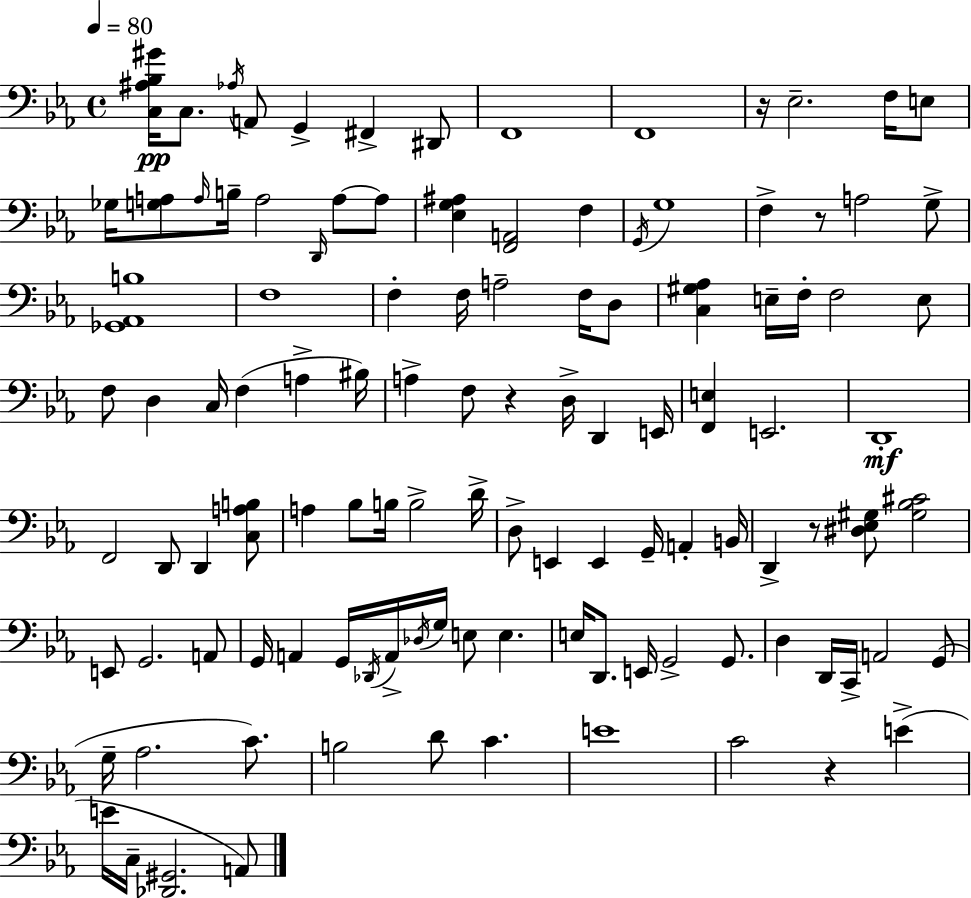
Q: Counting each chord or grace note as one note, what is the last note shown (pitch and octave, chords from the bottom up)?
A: A2